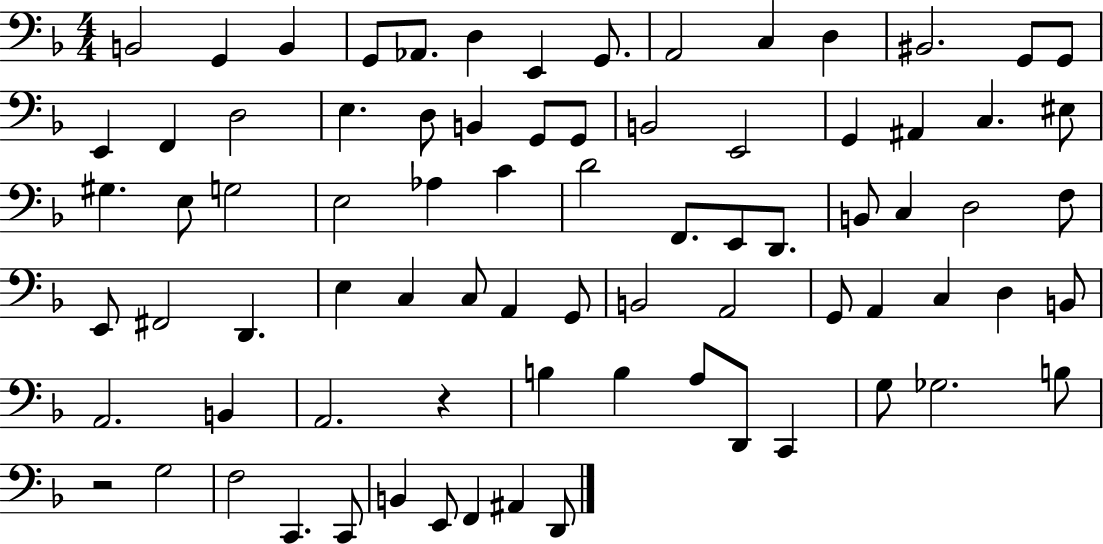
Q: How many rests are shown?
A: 2